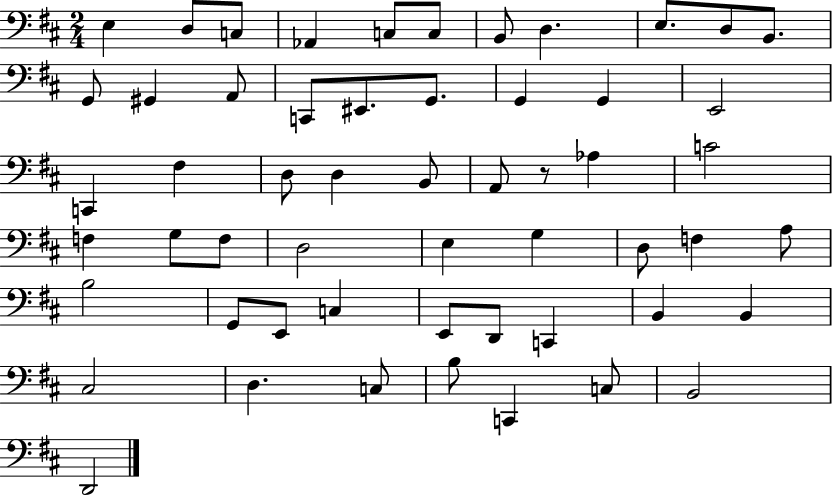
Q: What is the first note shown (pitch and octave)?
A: E3